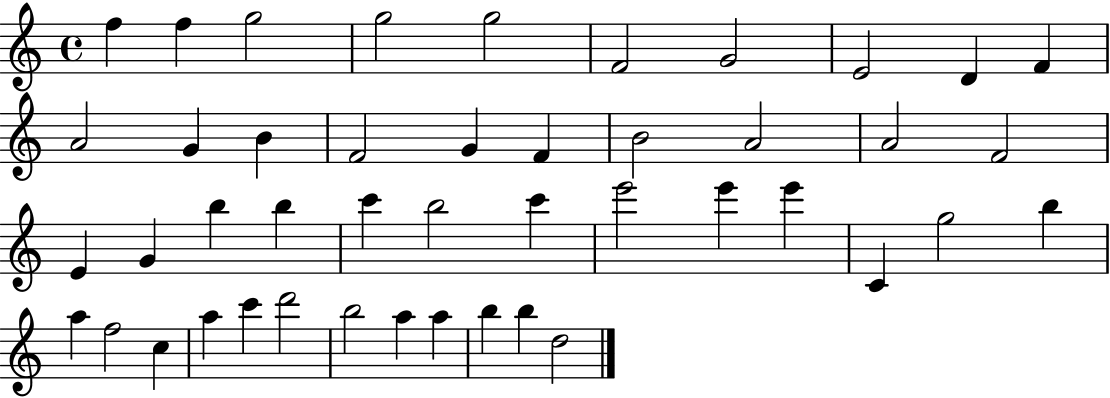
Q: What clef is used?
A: treble